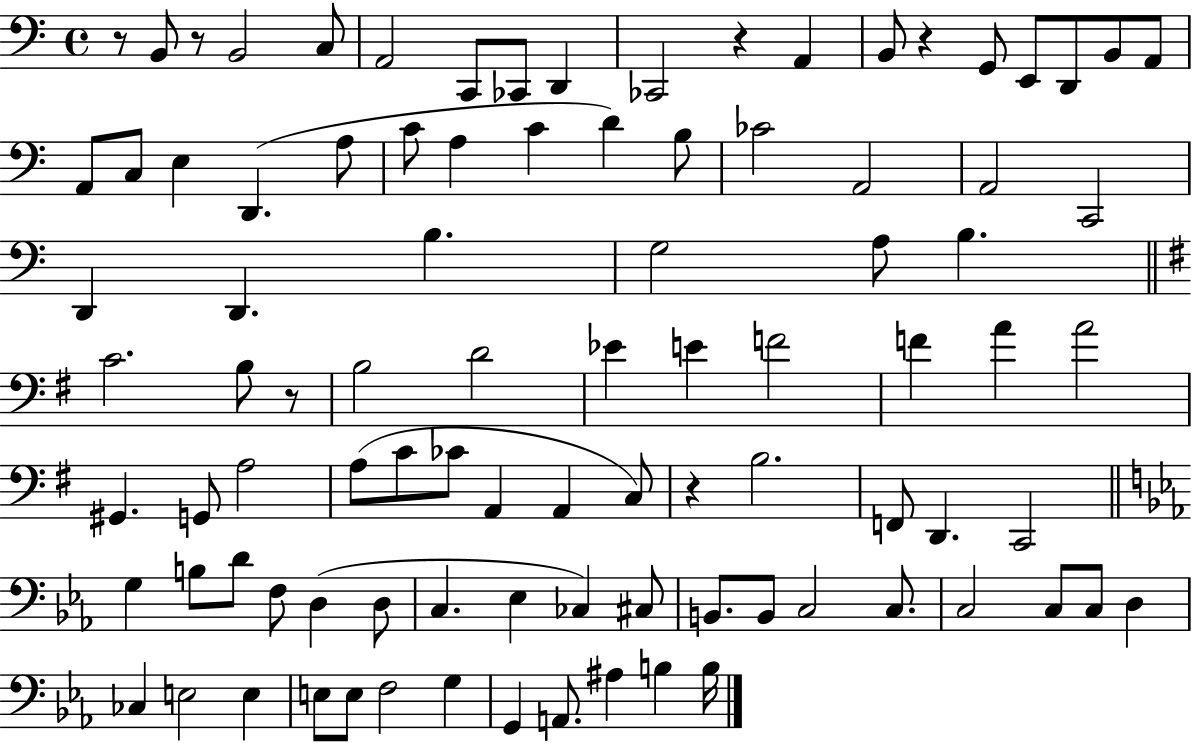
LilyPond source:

{
  \clef bass
  \time 4/4
  \defaultTimeSignature
  \key c \major
  r8 b,8 r8 b,2 c8 | a,2 c,8 ces,8 d,4 | ces,2 r4 a,4 | b,8 r4 g,8 e,8 d,8 b,8 a,8 | \break a,8 c8 e4 d,4.( a8 | c'8 a4 c'4 d'4) b8 | ces'2 a,2 | a,2 c,2 | \break d,4 d,4. b4. | g2 a8 b4. | \bar "||" \break \key e \minor c'2. b8 r8 | b2 d'2 | ees'4 e'4 f'2 | f'4 a'4 a'2 | \break gis,4. g,8 a2 | a8( c'8 ces'8 a,4 a,4 c8) | r4 b2. | f,8 d,4. c,2 | \break \bar "||" \break \key ees \major g4 b8 d'8 f8 d4( d8 | c4. ees4 ces4) cis8 | b,8. b,8 c2 c8. | c2 c8 c8 d4 | \break ces4 e2 e4 | e8 e8 f2 g4 | g,4 a,8. ais4 b4 b16 | \bar "|."
}